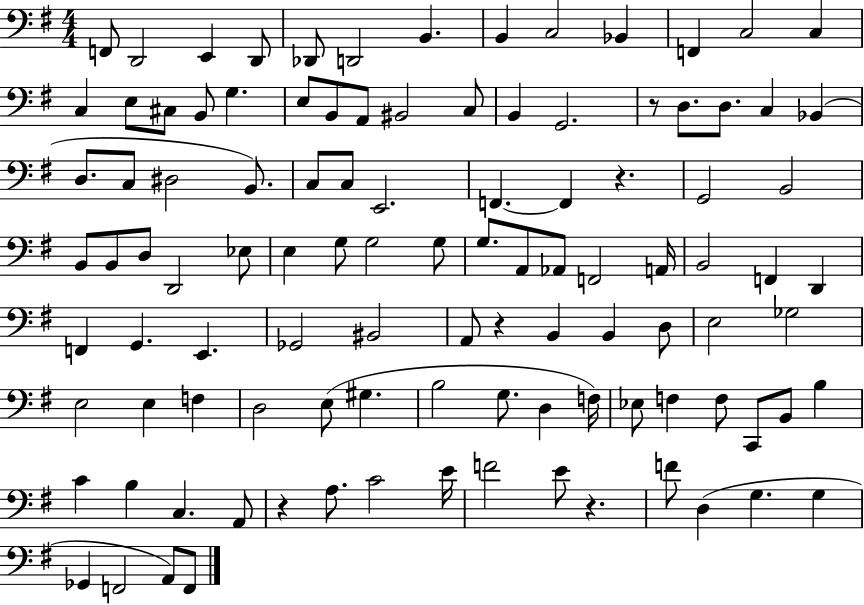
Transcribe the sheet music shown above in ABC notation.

X:1
T:
M:4/4
L:1/8
K:G clef=bass
=F,, D,,4 E,,2 D,, | _D,, =D,,4 B,,3 | B,,2 C,4 _B,,2 | =F,,2 C,4 C,2 |
C,2 E, ^C, B,, G,3 | E, B,, A,, ^B,,4 C, | B,,2 G,,6 | z D,3/2 D,3/2 C,2 (_B,,2 |
D,3/2 C, ^D,4 B,,3/2) | C, C, E,,6 | =F,,3- =F,,2 z3 | G,,4 B,,4 |
B,, B,, D, D,,4 _E, | E,2 G, G,4 G, | G,3/2 A,, _A,, =F,,4 =A,,/2 | B,,4 =F,,2 D,,2 |
=F,,2 G,,3 E,,3 | _G,,4 ^B,,4 | A,, z2 B,,2 B,,2 D, | E,4 _G,4 |
E,4 E,2 =F,2 | D,4 (E, ^G,3 | B,4 G,3/2 D,2 =F,/2) | _E, =F,2 =F, C,, B,, B,2 |
C2 B,2 C,3 A,, | z2 A,3/2 C4 E/2 | =F4 E z3 | =F (D,2 G,3 G,2 |
_G,,2 =F,,4 A,,) =F,, |]